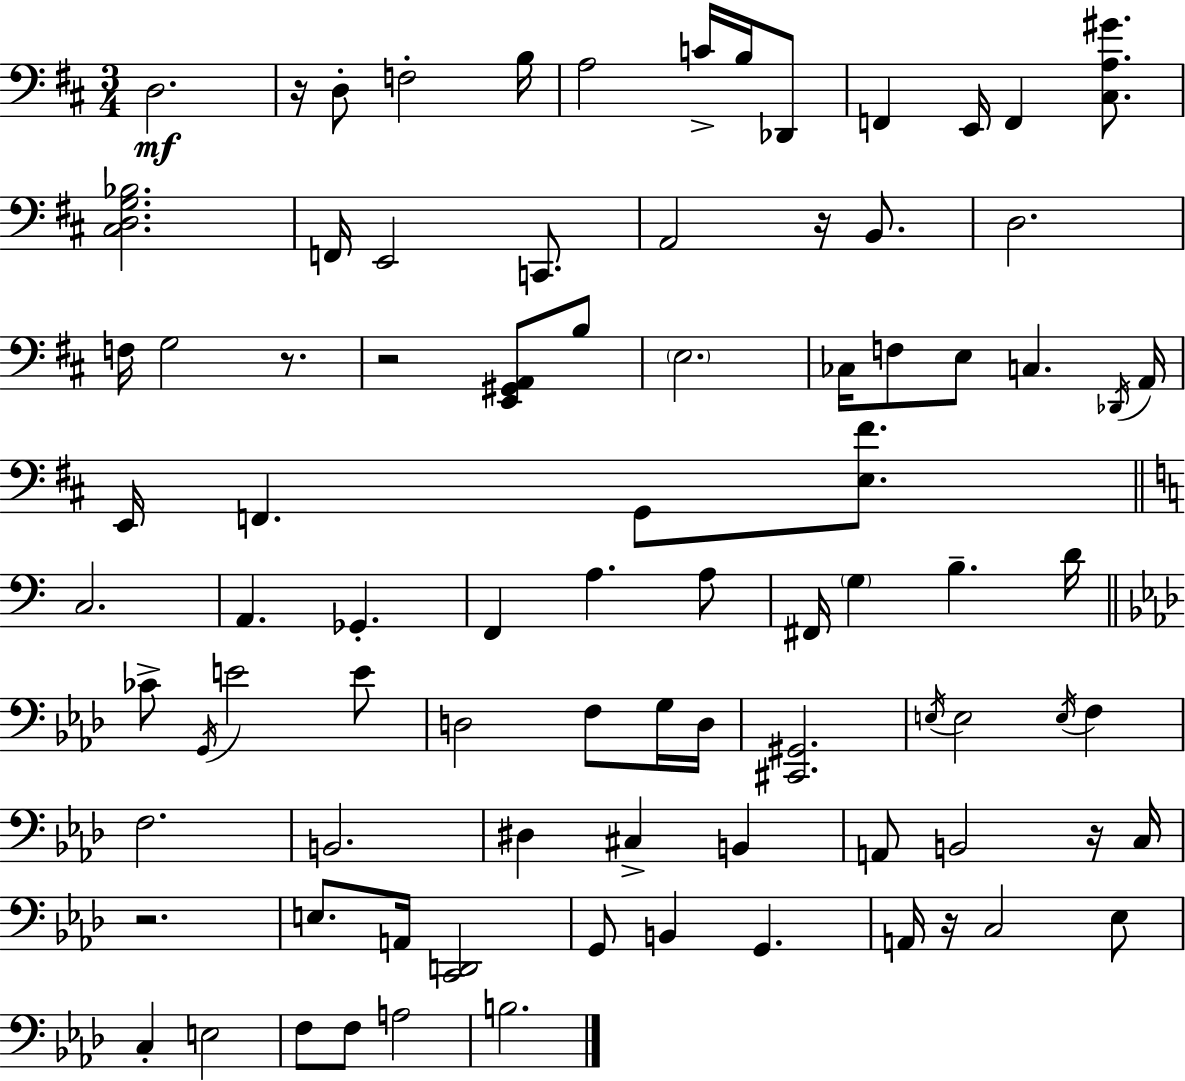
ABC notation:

X:1
T:
M:3/4
L:1/8
K:D clef=bass
!mf!D,6 | z/2 .D, .=F,4 B,/2 | A,4 !accent!=C/2 B,/2 _D,, | =F,,2 E,,/2 =F,,2 [C,A,^G]3/2 |
[C,D,G,_B,]6 | =F,,/2 E,,4 =C,,3/2 | A,,4 z/2 B,,3/2 | D,6 |
=F,/2 G,4 z3/2 | z4 [E,,^G,,A,,] B, | E,6 | _C,/2 =F, E, =C,3 {/_D,,/2} A,,/2 |
E,,/2 =F,,3 G,, [E,^F]3/2 ||
K:C clef=bass
C,6 | A,,3 ._G,,3 | F,,2 A,3 A, | ^F,,/2 G,2 !tenuto!B,3 D/2 ||
K:Fm clef=bass
!accent!_C {/G,,/2} =E4 =E | =D,4 F, G,/2 =D,/2 | [^C,,^G,,]6 | {/=E,/2} =E,4 {/=E,/2} F,2 |
F,6 | =B,,6 | ^D,2 !accent!^C,2 =B,,2 | =A,, =B,,4 z/2 C,/2 |
z6 | =E,3/2 =A,,/2 [C,,=D,,]4 | G,, =B,,2 G,,3 | =A,,/2 z/2 C,4 E, |
.C,2 =E,4 | F, F, =A,4 | =B,6 |]